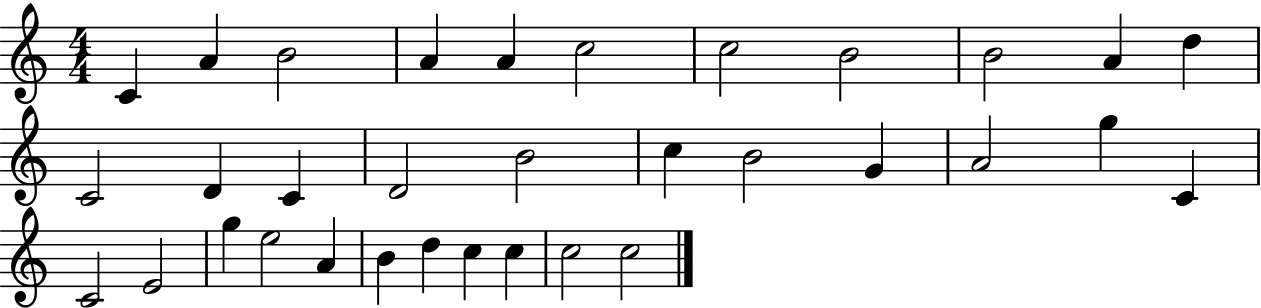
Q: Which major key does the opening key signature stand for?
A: C major